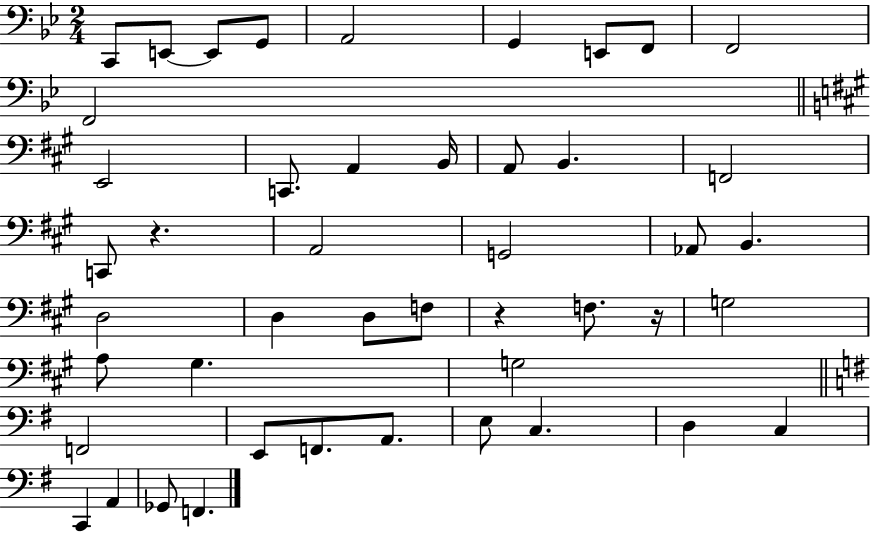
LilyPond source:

{
  \clef bass
  \numericTimeSignature
  \time 2/4
  \key bes \major
  c,8 e,8~ e,8 g,8 | a,2 | g,4 e,8 f,8 | f,2 | \break f,2 | \bar "||" \break \key a \major e,2 | c,8. a,4 b,16 | a,8 b,4. | f,2 | \break c,8 r4. | a,2 | g,2 | aes,8 b,4. | \break d2 | d4 d8 f8 | r4 f8. r16 | g2 | \break a8 gis4. | g2 | \bar "||" \break \key e \minor f,2 | e,8 f,8. a,8. | e8 c4. | d4 c4 | \break c,4 a,4 | ges,8 f,4. | \bar "|."
}